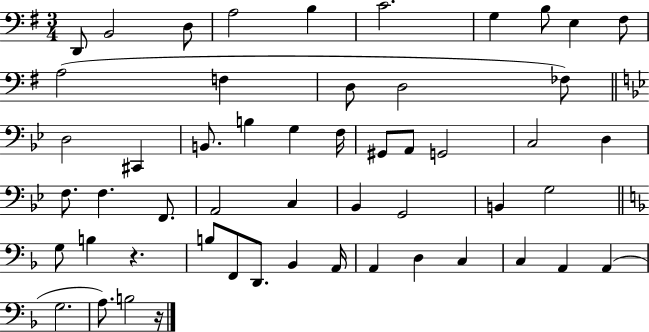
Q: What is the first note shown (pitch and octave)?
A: D2